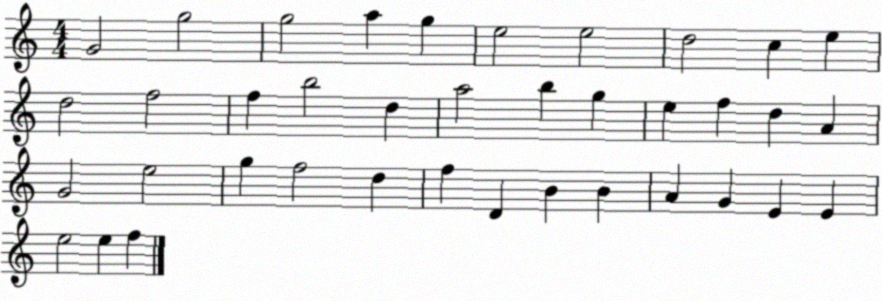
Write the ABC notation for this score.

X:1
T:
M:4/4
L:1/8
K:C
G4 g4 | g4 a2 g2 | e4 e4 | d4 c2 e2 |
d4 f4 | f2 b4 d2 | a4 b2 g2 | e2 f2 d2 A2 |
G4 e4 | g2 f4 d2 | f2 D2 B2 B2 | A2 G2 E2 E2 |
e4 e2 f2 |]